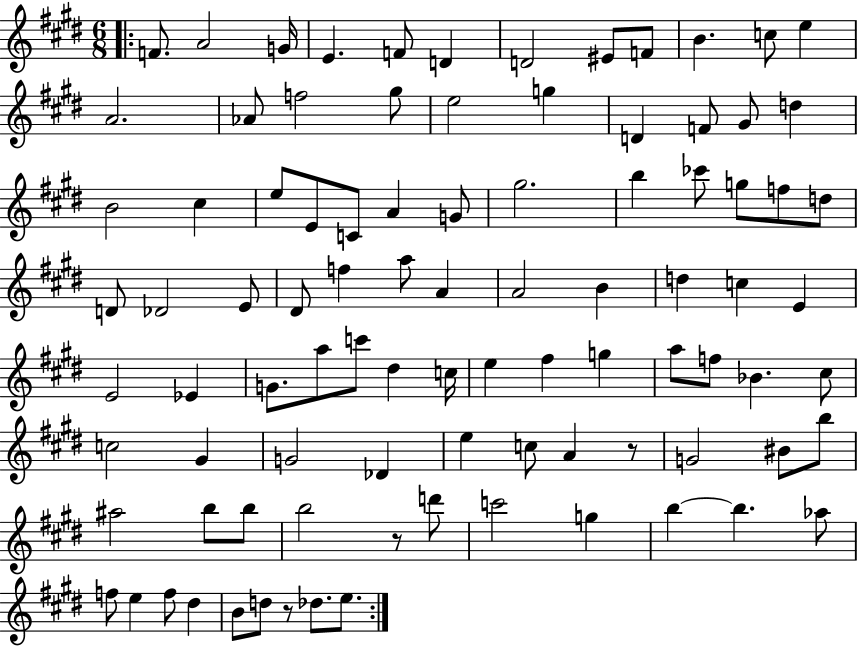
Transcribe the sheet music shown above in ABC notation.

X:1
T:
M:6/8
L:1/8
K:E
|: =F3/2 A4 =G/2 | E3 =F =D2 | =D4 ^E =F | B3 =c e2 |
A6 | _A =f4 g | e4 =g2 | =D2 =F G =d2 |
B4 c2 | e E =C A2 =G | g6 | b2 _c' =g =f =d |
=D _D4 E | D =f2 a A2 | A4 B2 | =d2 =c2 E2 |
E4 _E2 | =G3/2 a =c' d2 =c/2 | e2 f2 =g2 | a =f _B3 c |
=c4 G2 | =G4 _D2 | e2 =c A2 z | =G4 ^B =b |
^a4 b b | b4 z =d' | =c'4 =g2 | b2- b3 _a |
=f e2 =f d2 | B =d z _d3/2 e3/2 :|